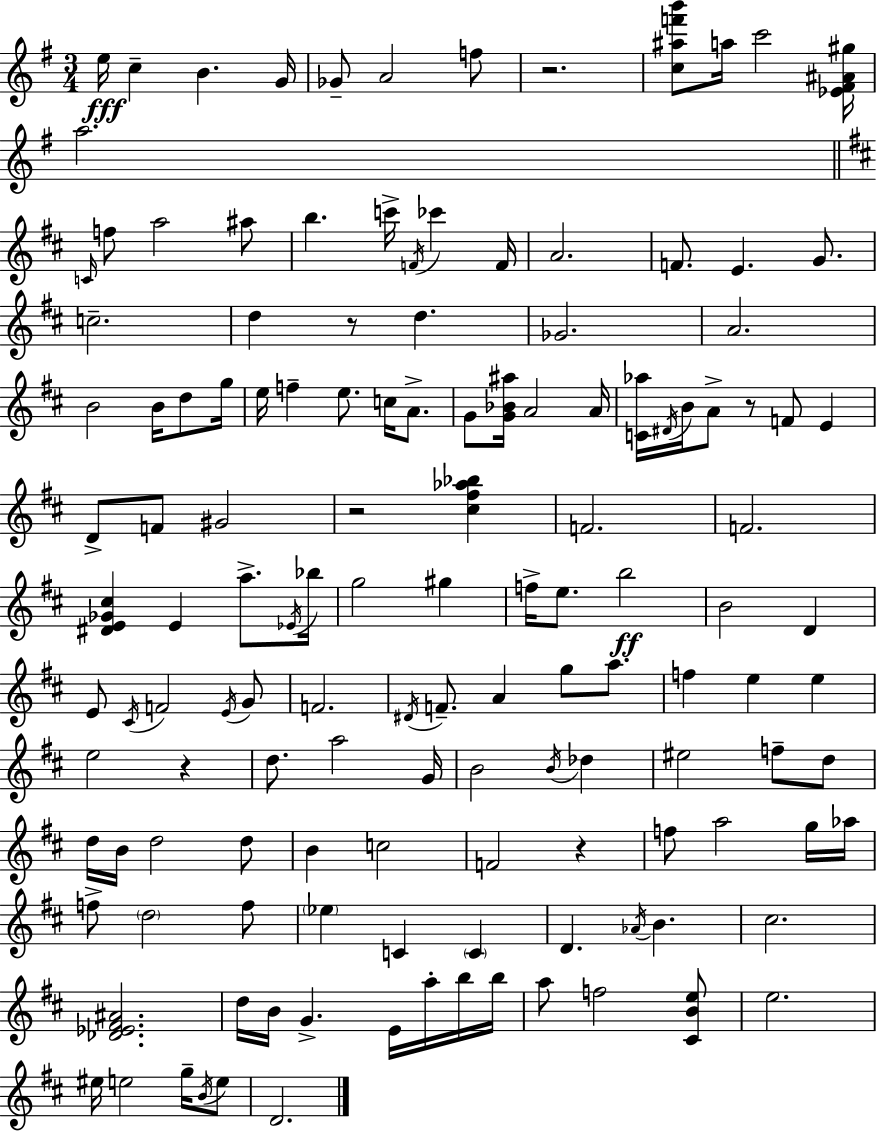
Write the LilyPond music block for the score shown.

{
  \clef treble
  \numericTimeSignature
  \time 3/4
  \key e \minor
  e''16\fff c''4-- b'4. g'16 | ges'8-- a'2 f''8 | r2. | <c'' ais'' f''' b'''>8 a''16 c'''2 <ees' fis' ais' gis''>16 | \break a''2. | \bar "||" \break \key d \major \grace { c'16 } f''8 a''2 ais''8 | b''4. c'''16-> \acciaccatura { f'16 } ces'''4 f'16 | a'2. | f'8. e'4. g'8. | \break c''2.-- | d''4 r8 d''4. | ges'2. | a'2. | \break b'2 b'16 d''8 g''16 | e''16 f''4-- e''8. c''16 a'8.-> | g'8 <g' bes' ais''>16 a'2 a'16 | <c' aes''>16 \acciaccatura { dis'16 } b'16 a'8-> r8 f'8 e'4 | \break d'8-> f'8 gis'2 | r2 <cis'' fis'' aes'' bes''>4 | f'2. | f'2. | \break <dis' e' ges' cis''>4 e'4 a''8.-> \acciaccatura { ees'16 } bes''16 | g''2 gis''4 | f''16-> e''8. b''2\ff | b'2 d'4 | \break e'8 \acciaccatura { cis'16 } f'2 \acciaccatura { e'16 } g'8 | f'2. | \acciaccatura { dis'16 } f'8.-- a'4 g''8 a''8. | f''4 e''4 e''4 | \break e''2 r4 | d''8. a''2 g'16 | b'2 \acciaccatura { b'16 } des''4 | eis''2 f''8-- d''8 | \break d''16 b'16 d''2 d''8 | b'4 c''2 | f'2 r4 | f''8 a''2 g''16 aes''16 | \break f''8-> \parenthesize d''2 f''8 | \parenthesize ees''4 c'4 \parenthesize c'4 | d'4. \acciaccatura { aes'16 } b'4. | cis''2. | \break <des' ees' fis' ais'>2. | d''16 b'16 g'4.-> e'16 a''16-. b''16 b''16 | a''8 f''2 <cis' b' e''>8 | e''2. | \break eis''16 e''2 g''16-- \acciaccatura { b'16 } e''8 | d'2. | \bar "|."
}